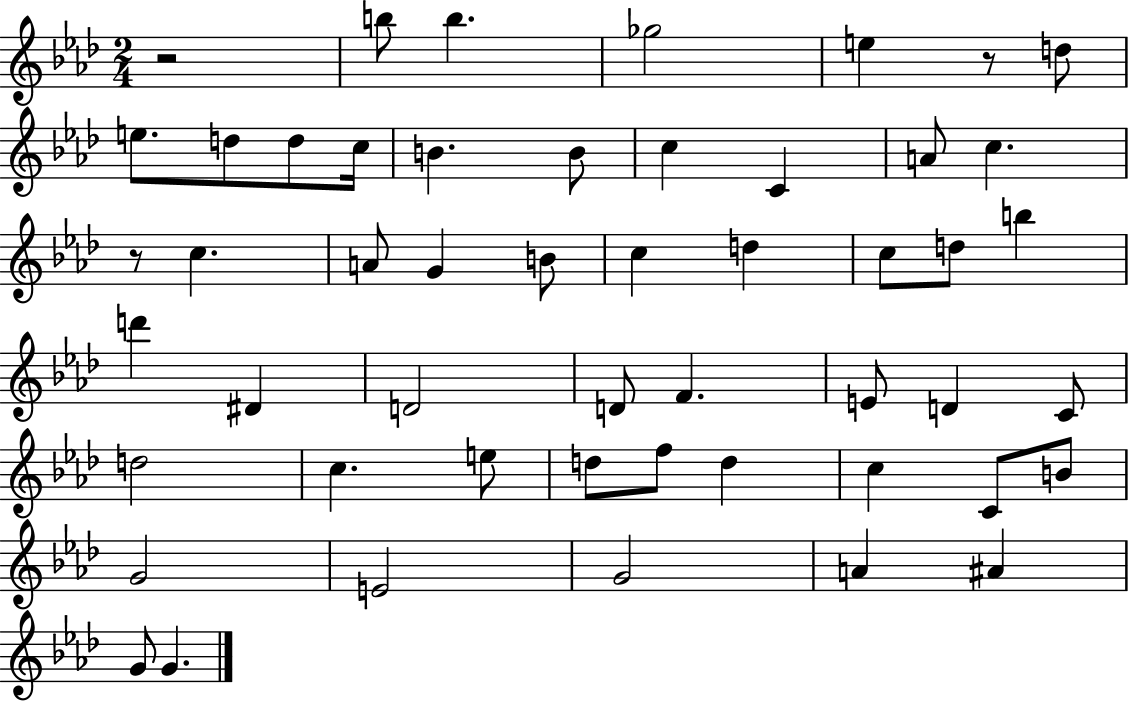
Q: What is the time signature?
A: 2/4